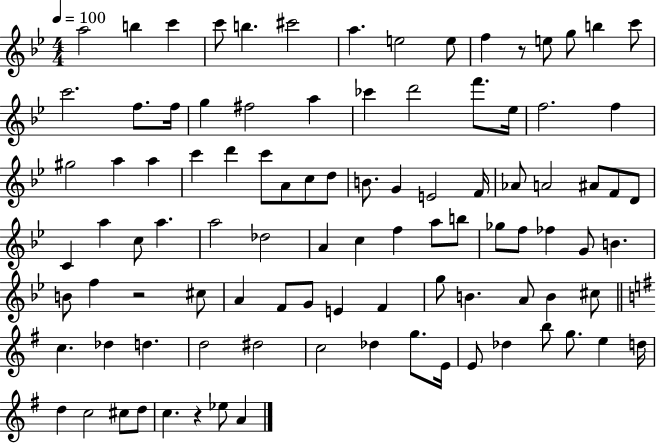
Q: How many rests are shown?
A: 3